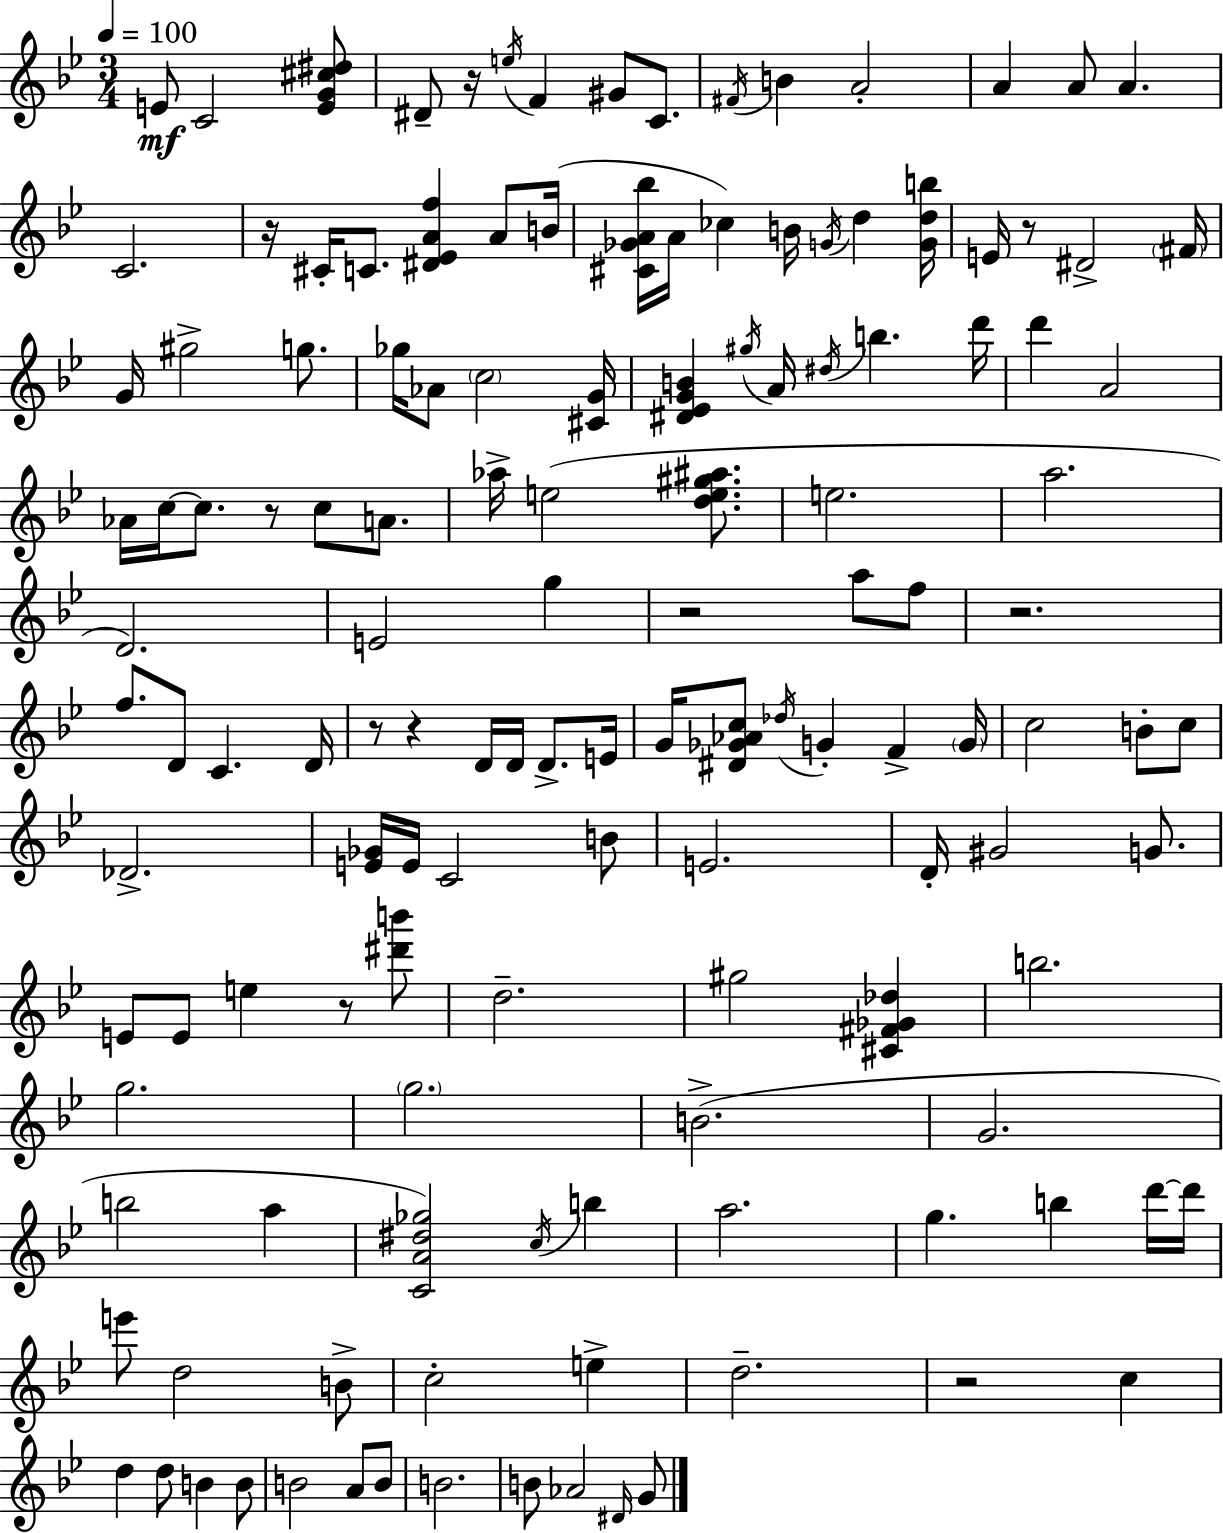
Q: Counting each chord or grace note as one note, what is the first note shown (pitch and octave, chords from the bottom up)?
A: E4